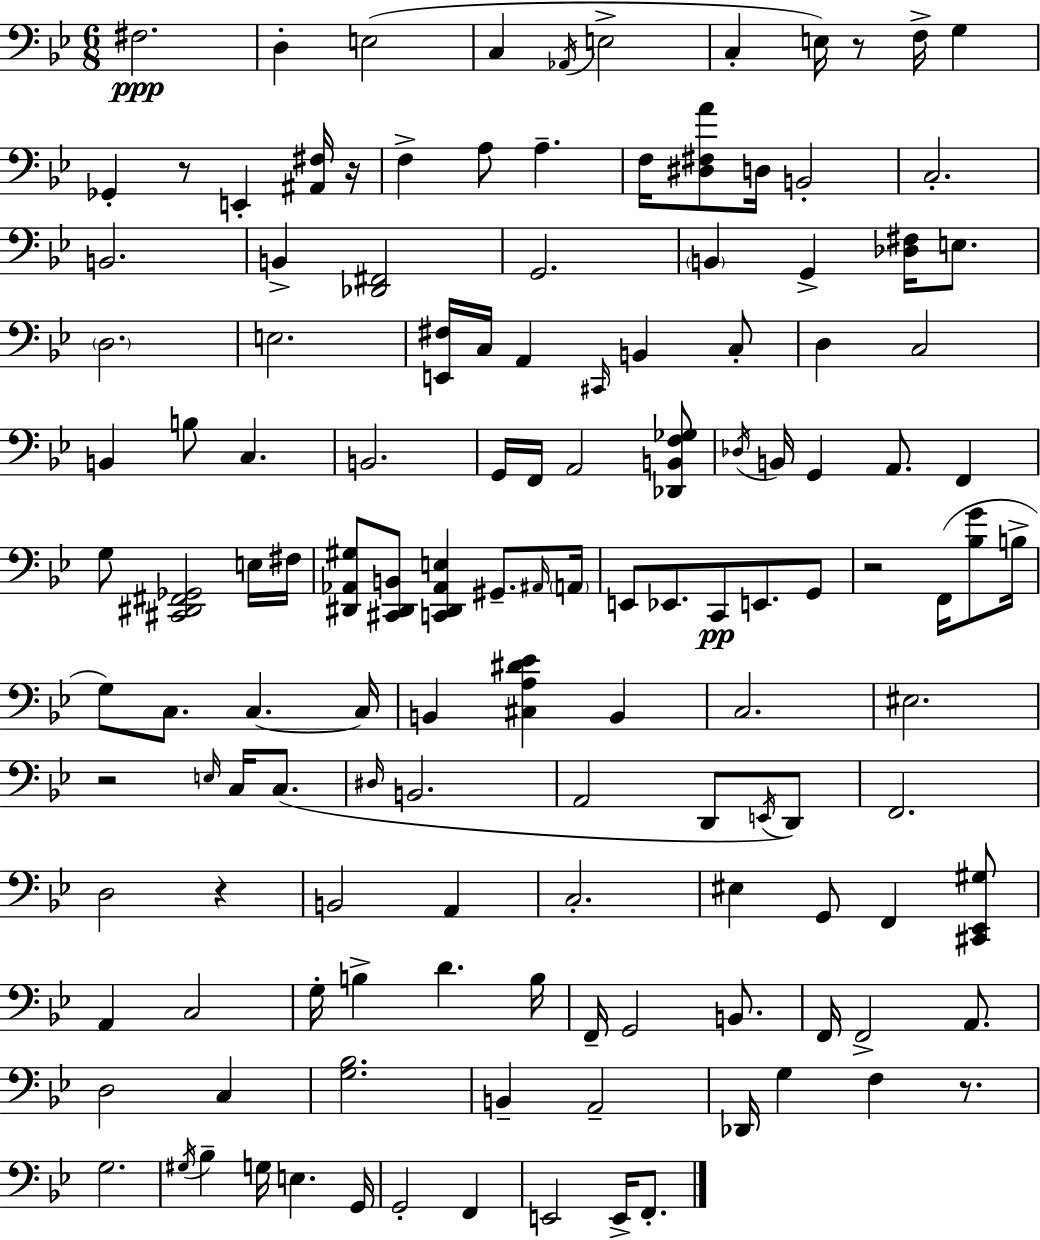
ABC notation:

X:1
T:
M:6/8
L:1/8
K:Bb clef=bass
!ppp!^F,6 | .D,2 (=E,4 | C,2 {/_A,,/2} !accent!=E,4 | .C,2 =E,/2) z !accent!F,/2 G,2 |
._G,,2 z .=E,,2 [^A,,^F,]/2 z/2 | !accent!F,2 A, !tenuto!A,3 | F,/2 [^D,^F,A] =D,/2 .=B,,4 | .C,6 |
=B,,6 | !accent!=B,,2 [_D,,^F,,]4 | G,,6 | =B,,2 !accent!G,,2 [_D,^F,]/2 =E,3/2 |
D,6 | =E,6 | [=E,,^F,]/2 C,/2 A,,2 {^C,,/2} =B,,2 .=C, | D,2 C,4 |
=B,,2 =B, C,3 | =B,,6 | G,,/2 F,,/2 A,,4 [_D,,=B,,F,_G,] | {/_D,/2} =B,,/2 G,,2 A,,3/2 F,,2 |
G, [^C,,^D,,^F,,_G,,]4 =E,/2 ^F,/2 | [^D,,_A,,^G,] [^C,,^D,,=B,,] [=C,,^D,,_A,,=E,]2 !tenuto!^G,,3/2 {^A,,/2} =A,,/2 | =E,, _E,,3/2 !pp!C,, =E,,3/2 G,, | z4 (F,,/2 [B,G] !accent!=B,/2 |
G,) C,3/2 C,3- C,/2 | =B,,2 [^C,A,^DE]2 =B,,2 | C,6 | ^E,6 |
z4 {=E,/2} C,/2 (C,3/2 | {^D,/2} =B,,6 | A,,4 D,, {/=E,,/2} D,,) | F,,6 |
D,4 z2 | =B,,4 A,,2 | .C,6 | ^E,2 G,, F,,2 [^C,,_E,,^G,] |
A,,2 C,4 | .G,/2 !accent!=B,2 D3 =B,/2 | !tenuto!F,,/2 G,,4 =B,,3/2 | F,,/2 !accent!F,,4 A,,3/2 |
D,4 C,2 | [G,B,]6 | !tenuto!=B,,2 !tenuto!A,,4 | _D,,/2 G,2 F,2 z3/2 |
G,6 | {/^G,/2} !tenuto!B,2 =G,/2 =E,3 =G,,/2 | .G,,4 F,,2 | =E,,4 !accent!=E,,/2 .F,,3/2 |]